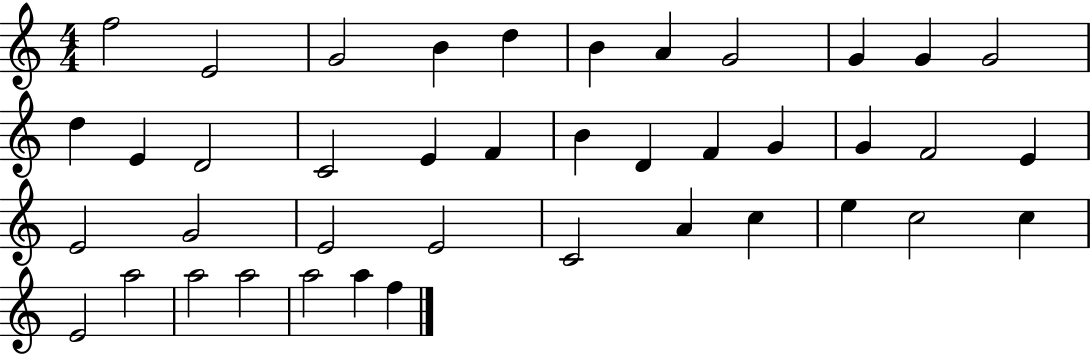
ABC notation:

X:1
T:
M:4/4
L:1/8
K:C
f4 E4 | G4 B2 d2 | B2 A2 G4 | G2 G2 G4 |
d2 E2 D4 | C4 E2 F2 | B2 D2 F2 G2 | G2 F4 E2 |
E4 G4 | E4 E4 | C4 A2 c2 | e2 c4 c2 |
E4 a4 | a4 a4 | a4 a2 f2 |]